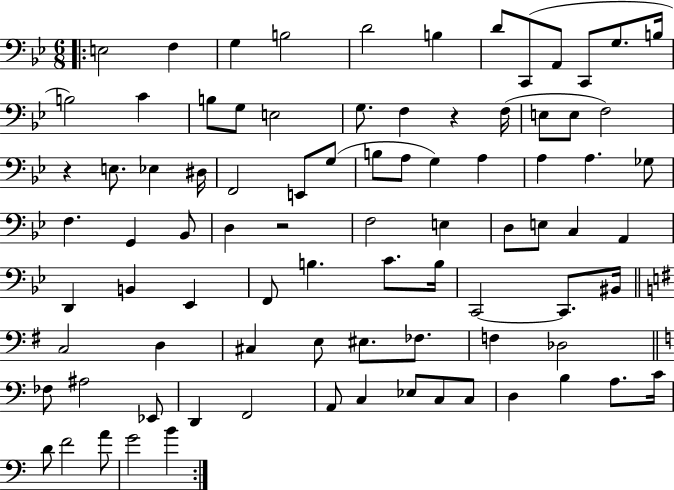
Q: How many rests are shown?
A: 3